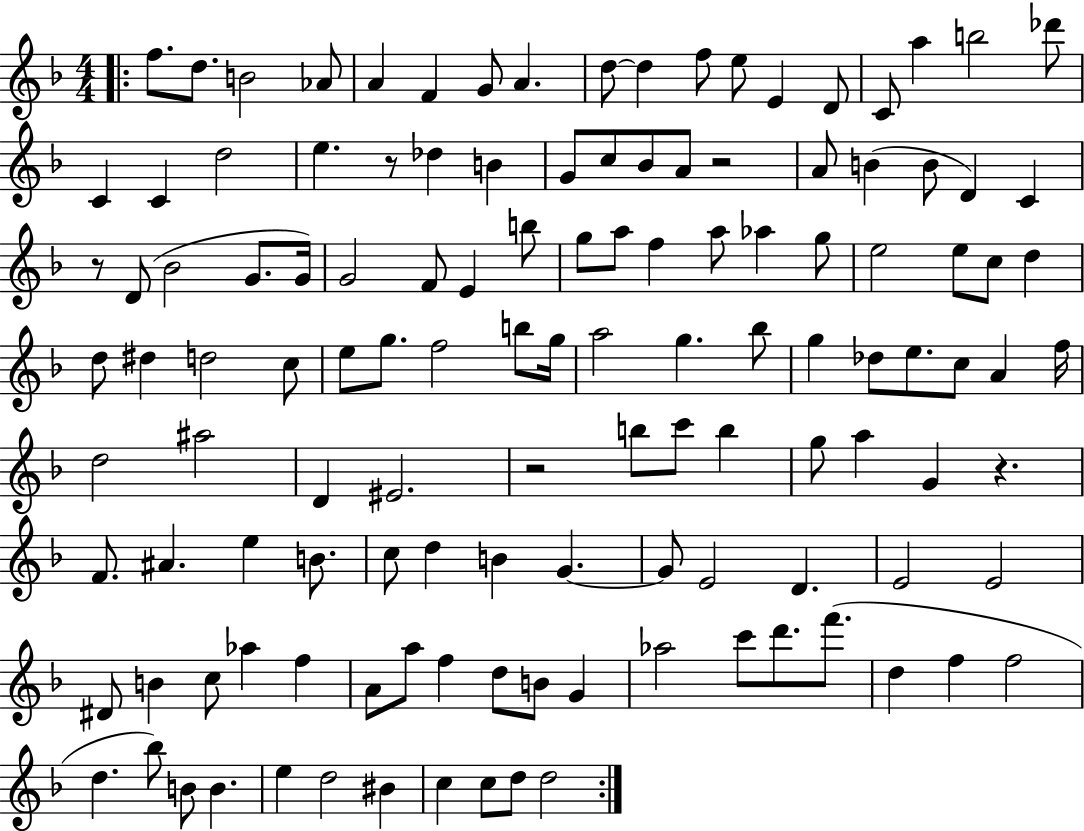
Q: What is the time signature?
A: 4/4